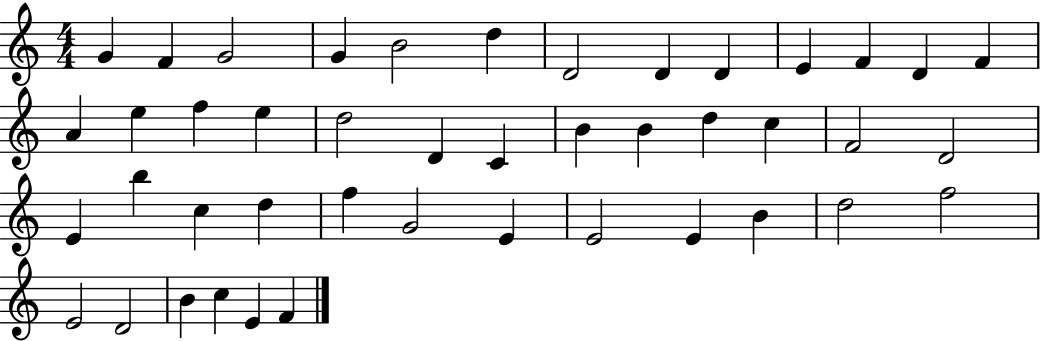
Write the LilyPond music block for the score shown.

{
  \clef treble
  \numericTimeSignature
  \time 4/4
  \key c \major
  g'4 f'4 g'2 | g'4 b'2 d''4 | d'2 d'4 d'4 | e'4 f'4 d'4 f'4 | \break a'4 e''4 f''4 e''4 | d''2 d'4 c'4 | b'4 b'4 d''4 c''4 | f'2 d'2 | \break e'4 b''4 c''4 d''4 | f''4 g'2 e'4 | e'2 e'4 b'4 | d''2 f''2 | \break e'2 d'2 | b'4 c''4 e'4 f'4 | \bar "|."
}